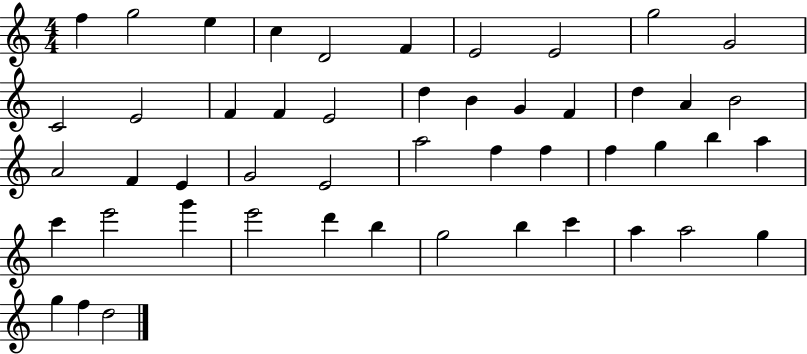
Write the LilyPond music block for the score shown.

{
  \clef treble
  \numericTimeSignature
  \time 4/4
  \key c \major
  f''4 g''2 e''4 | c''4 d'2 f'4 | e'2 e'2 | g''2 g'2 | \break c'2 e'2 | f'4 f'4 e'2 | d''4 b'4 g'4 f'4 | d''4 a'4 b'2 | \break a'2 f'4 e'4 | g'2 e'2 | a''2 f''4 f''4 | f''4 g''4 b''4 a''4 | \break c'''4 e'''2 g'''4 | e'''2 d'''4 b''4 | g''2 b''4 c'''4 | a''4 a''2 g''4 | \break g''4 f''4 d''2 | \bar "|."
}